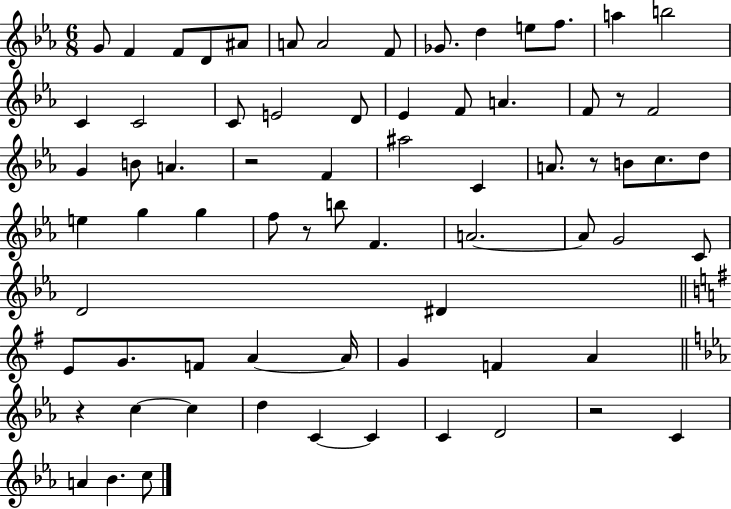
X:1
T:
M:6/8
L:1/8
K:Eb
G F2 F D ^A | =A =A4 F | _G3/2 d2 =e f3/2 | =a2 =b4 |
C2 C4 | C =E4 D | E2 F =A3 | F z F4 |
G2 =B =A3 | z4 F2 | ^a4 C2 | =A3/2 z =B c3/2 d |
=e2 g2 g2 | f z =b F3 | =A6- | =A G4 C |
D4 ^D2 ||
K:G
E G3/2 =F A2- A/2 | G2 =F2 A2 ||
K:Cm
z2 c2- c2 | d2 C2- C2 | C2 D4 | z4 C2 |
=A2 B3 c |]